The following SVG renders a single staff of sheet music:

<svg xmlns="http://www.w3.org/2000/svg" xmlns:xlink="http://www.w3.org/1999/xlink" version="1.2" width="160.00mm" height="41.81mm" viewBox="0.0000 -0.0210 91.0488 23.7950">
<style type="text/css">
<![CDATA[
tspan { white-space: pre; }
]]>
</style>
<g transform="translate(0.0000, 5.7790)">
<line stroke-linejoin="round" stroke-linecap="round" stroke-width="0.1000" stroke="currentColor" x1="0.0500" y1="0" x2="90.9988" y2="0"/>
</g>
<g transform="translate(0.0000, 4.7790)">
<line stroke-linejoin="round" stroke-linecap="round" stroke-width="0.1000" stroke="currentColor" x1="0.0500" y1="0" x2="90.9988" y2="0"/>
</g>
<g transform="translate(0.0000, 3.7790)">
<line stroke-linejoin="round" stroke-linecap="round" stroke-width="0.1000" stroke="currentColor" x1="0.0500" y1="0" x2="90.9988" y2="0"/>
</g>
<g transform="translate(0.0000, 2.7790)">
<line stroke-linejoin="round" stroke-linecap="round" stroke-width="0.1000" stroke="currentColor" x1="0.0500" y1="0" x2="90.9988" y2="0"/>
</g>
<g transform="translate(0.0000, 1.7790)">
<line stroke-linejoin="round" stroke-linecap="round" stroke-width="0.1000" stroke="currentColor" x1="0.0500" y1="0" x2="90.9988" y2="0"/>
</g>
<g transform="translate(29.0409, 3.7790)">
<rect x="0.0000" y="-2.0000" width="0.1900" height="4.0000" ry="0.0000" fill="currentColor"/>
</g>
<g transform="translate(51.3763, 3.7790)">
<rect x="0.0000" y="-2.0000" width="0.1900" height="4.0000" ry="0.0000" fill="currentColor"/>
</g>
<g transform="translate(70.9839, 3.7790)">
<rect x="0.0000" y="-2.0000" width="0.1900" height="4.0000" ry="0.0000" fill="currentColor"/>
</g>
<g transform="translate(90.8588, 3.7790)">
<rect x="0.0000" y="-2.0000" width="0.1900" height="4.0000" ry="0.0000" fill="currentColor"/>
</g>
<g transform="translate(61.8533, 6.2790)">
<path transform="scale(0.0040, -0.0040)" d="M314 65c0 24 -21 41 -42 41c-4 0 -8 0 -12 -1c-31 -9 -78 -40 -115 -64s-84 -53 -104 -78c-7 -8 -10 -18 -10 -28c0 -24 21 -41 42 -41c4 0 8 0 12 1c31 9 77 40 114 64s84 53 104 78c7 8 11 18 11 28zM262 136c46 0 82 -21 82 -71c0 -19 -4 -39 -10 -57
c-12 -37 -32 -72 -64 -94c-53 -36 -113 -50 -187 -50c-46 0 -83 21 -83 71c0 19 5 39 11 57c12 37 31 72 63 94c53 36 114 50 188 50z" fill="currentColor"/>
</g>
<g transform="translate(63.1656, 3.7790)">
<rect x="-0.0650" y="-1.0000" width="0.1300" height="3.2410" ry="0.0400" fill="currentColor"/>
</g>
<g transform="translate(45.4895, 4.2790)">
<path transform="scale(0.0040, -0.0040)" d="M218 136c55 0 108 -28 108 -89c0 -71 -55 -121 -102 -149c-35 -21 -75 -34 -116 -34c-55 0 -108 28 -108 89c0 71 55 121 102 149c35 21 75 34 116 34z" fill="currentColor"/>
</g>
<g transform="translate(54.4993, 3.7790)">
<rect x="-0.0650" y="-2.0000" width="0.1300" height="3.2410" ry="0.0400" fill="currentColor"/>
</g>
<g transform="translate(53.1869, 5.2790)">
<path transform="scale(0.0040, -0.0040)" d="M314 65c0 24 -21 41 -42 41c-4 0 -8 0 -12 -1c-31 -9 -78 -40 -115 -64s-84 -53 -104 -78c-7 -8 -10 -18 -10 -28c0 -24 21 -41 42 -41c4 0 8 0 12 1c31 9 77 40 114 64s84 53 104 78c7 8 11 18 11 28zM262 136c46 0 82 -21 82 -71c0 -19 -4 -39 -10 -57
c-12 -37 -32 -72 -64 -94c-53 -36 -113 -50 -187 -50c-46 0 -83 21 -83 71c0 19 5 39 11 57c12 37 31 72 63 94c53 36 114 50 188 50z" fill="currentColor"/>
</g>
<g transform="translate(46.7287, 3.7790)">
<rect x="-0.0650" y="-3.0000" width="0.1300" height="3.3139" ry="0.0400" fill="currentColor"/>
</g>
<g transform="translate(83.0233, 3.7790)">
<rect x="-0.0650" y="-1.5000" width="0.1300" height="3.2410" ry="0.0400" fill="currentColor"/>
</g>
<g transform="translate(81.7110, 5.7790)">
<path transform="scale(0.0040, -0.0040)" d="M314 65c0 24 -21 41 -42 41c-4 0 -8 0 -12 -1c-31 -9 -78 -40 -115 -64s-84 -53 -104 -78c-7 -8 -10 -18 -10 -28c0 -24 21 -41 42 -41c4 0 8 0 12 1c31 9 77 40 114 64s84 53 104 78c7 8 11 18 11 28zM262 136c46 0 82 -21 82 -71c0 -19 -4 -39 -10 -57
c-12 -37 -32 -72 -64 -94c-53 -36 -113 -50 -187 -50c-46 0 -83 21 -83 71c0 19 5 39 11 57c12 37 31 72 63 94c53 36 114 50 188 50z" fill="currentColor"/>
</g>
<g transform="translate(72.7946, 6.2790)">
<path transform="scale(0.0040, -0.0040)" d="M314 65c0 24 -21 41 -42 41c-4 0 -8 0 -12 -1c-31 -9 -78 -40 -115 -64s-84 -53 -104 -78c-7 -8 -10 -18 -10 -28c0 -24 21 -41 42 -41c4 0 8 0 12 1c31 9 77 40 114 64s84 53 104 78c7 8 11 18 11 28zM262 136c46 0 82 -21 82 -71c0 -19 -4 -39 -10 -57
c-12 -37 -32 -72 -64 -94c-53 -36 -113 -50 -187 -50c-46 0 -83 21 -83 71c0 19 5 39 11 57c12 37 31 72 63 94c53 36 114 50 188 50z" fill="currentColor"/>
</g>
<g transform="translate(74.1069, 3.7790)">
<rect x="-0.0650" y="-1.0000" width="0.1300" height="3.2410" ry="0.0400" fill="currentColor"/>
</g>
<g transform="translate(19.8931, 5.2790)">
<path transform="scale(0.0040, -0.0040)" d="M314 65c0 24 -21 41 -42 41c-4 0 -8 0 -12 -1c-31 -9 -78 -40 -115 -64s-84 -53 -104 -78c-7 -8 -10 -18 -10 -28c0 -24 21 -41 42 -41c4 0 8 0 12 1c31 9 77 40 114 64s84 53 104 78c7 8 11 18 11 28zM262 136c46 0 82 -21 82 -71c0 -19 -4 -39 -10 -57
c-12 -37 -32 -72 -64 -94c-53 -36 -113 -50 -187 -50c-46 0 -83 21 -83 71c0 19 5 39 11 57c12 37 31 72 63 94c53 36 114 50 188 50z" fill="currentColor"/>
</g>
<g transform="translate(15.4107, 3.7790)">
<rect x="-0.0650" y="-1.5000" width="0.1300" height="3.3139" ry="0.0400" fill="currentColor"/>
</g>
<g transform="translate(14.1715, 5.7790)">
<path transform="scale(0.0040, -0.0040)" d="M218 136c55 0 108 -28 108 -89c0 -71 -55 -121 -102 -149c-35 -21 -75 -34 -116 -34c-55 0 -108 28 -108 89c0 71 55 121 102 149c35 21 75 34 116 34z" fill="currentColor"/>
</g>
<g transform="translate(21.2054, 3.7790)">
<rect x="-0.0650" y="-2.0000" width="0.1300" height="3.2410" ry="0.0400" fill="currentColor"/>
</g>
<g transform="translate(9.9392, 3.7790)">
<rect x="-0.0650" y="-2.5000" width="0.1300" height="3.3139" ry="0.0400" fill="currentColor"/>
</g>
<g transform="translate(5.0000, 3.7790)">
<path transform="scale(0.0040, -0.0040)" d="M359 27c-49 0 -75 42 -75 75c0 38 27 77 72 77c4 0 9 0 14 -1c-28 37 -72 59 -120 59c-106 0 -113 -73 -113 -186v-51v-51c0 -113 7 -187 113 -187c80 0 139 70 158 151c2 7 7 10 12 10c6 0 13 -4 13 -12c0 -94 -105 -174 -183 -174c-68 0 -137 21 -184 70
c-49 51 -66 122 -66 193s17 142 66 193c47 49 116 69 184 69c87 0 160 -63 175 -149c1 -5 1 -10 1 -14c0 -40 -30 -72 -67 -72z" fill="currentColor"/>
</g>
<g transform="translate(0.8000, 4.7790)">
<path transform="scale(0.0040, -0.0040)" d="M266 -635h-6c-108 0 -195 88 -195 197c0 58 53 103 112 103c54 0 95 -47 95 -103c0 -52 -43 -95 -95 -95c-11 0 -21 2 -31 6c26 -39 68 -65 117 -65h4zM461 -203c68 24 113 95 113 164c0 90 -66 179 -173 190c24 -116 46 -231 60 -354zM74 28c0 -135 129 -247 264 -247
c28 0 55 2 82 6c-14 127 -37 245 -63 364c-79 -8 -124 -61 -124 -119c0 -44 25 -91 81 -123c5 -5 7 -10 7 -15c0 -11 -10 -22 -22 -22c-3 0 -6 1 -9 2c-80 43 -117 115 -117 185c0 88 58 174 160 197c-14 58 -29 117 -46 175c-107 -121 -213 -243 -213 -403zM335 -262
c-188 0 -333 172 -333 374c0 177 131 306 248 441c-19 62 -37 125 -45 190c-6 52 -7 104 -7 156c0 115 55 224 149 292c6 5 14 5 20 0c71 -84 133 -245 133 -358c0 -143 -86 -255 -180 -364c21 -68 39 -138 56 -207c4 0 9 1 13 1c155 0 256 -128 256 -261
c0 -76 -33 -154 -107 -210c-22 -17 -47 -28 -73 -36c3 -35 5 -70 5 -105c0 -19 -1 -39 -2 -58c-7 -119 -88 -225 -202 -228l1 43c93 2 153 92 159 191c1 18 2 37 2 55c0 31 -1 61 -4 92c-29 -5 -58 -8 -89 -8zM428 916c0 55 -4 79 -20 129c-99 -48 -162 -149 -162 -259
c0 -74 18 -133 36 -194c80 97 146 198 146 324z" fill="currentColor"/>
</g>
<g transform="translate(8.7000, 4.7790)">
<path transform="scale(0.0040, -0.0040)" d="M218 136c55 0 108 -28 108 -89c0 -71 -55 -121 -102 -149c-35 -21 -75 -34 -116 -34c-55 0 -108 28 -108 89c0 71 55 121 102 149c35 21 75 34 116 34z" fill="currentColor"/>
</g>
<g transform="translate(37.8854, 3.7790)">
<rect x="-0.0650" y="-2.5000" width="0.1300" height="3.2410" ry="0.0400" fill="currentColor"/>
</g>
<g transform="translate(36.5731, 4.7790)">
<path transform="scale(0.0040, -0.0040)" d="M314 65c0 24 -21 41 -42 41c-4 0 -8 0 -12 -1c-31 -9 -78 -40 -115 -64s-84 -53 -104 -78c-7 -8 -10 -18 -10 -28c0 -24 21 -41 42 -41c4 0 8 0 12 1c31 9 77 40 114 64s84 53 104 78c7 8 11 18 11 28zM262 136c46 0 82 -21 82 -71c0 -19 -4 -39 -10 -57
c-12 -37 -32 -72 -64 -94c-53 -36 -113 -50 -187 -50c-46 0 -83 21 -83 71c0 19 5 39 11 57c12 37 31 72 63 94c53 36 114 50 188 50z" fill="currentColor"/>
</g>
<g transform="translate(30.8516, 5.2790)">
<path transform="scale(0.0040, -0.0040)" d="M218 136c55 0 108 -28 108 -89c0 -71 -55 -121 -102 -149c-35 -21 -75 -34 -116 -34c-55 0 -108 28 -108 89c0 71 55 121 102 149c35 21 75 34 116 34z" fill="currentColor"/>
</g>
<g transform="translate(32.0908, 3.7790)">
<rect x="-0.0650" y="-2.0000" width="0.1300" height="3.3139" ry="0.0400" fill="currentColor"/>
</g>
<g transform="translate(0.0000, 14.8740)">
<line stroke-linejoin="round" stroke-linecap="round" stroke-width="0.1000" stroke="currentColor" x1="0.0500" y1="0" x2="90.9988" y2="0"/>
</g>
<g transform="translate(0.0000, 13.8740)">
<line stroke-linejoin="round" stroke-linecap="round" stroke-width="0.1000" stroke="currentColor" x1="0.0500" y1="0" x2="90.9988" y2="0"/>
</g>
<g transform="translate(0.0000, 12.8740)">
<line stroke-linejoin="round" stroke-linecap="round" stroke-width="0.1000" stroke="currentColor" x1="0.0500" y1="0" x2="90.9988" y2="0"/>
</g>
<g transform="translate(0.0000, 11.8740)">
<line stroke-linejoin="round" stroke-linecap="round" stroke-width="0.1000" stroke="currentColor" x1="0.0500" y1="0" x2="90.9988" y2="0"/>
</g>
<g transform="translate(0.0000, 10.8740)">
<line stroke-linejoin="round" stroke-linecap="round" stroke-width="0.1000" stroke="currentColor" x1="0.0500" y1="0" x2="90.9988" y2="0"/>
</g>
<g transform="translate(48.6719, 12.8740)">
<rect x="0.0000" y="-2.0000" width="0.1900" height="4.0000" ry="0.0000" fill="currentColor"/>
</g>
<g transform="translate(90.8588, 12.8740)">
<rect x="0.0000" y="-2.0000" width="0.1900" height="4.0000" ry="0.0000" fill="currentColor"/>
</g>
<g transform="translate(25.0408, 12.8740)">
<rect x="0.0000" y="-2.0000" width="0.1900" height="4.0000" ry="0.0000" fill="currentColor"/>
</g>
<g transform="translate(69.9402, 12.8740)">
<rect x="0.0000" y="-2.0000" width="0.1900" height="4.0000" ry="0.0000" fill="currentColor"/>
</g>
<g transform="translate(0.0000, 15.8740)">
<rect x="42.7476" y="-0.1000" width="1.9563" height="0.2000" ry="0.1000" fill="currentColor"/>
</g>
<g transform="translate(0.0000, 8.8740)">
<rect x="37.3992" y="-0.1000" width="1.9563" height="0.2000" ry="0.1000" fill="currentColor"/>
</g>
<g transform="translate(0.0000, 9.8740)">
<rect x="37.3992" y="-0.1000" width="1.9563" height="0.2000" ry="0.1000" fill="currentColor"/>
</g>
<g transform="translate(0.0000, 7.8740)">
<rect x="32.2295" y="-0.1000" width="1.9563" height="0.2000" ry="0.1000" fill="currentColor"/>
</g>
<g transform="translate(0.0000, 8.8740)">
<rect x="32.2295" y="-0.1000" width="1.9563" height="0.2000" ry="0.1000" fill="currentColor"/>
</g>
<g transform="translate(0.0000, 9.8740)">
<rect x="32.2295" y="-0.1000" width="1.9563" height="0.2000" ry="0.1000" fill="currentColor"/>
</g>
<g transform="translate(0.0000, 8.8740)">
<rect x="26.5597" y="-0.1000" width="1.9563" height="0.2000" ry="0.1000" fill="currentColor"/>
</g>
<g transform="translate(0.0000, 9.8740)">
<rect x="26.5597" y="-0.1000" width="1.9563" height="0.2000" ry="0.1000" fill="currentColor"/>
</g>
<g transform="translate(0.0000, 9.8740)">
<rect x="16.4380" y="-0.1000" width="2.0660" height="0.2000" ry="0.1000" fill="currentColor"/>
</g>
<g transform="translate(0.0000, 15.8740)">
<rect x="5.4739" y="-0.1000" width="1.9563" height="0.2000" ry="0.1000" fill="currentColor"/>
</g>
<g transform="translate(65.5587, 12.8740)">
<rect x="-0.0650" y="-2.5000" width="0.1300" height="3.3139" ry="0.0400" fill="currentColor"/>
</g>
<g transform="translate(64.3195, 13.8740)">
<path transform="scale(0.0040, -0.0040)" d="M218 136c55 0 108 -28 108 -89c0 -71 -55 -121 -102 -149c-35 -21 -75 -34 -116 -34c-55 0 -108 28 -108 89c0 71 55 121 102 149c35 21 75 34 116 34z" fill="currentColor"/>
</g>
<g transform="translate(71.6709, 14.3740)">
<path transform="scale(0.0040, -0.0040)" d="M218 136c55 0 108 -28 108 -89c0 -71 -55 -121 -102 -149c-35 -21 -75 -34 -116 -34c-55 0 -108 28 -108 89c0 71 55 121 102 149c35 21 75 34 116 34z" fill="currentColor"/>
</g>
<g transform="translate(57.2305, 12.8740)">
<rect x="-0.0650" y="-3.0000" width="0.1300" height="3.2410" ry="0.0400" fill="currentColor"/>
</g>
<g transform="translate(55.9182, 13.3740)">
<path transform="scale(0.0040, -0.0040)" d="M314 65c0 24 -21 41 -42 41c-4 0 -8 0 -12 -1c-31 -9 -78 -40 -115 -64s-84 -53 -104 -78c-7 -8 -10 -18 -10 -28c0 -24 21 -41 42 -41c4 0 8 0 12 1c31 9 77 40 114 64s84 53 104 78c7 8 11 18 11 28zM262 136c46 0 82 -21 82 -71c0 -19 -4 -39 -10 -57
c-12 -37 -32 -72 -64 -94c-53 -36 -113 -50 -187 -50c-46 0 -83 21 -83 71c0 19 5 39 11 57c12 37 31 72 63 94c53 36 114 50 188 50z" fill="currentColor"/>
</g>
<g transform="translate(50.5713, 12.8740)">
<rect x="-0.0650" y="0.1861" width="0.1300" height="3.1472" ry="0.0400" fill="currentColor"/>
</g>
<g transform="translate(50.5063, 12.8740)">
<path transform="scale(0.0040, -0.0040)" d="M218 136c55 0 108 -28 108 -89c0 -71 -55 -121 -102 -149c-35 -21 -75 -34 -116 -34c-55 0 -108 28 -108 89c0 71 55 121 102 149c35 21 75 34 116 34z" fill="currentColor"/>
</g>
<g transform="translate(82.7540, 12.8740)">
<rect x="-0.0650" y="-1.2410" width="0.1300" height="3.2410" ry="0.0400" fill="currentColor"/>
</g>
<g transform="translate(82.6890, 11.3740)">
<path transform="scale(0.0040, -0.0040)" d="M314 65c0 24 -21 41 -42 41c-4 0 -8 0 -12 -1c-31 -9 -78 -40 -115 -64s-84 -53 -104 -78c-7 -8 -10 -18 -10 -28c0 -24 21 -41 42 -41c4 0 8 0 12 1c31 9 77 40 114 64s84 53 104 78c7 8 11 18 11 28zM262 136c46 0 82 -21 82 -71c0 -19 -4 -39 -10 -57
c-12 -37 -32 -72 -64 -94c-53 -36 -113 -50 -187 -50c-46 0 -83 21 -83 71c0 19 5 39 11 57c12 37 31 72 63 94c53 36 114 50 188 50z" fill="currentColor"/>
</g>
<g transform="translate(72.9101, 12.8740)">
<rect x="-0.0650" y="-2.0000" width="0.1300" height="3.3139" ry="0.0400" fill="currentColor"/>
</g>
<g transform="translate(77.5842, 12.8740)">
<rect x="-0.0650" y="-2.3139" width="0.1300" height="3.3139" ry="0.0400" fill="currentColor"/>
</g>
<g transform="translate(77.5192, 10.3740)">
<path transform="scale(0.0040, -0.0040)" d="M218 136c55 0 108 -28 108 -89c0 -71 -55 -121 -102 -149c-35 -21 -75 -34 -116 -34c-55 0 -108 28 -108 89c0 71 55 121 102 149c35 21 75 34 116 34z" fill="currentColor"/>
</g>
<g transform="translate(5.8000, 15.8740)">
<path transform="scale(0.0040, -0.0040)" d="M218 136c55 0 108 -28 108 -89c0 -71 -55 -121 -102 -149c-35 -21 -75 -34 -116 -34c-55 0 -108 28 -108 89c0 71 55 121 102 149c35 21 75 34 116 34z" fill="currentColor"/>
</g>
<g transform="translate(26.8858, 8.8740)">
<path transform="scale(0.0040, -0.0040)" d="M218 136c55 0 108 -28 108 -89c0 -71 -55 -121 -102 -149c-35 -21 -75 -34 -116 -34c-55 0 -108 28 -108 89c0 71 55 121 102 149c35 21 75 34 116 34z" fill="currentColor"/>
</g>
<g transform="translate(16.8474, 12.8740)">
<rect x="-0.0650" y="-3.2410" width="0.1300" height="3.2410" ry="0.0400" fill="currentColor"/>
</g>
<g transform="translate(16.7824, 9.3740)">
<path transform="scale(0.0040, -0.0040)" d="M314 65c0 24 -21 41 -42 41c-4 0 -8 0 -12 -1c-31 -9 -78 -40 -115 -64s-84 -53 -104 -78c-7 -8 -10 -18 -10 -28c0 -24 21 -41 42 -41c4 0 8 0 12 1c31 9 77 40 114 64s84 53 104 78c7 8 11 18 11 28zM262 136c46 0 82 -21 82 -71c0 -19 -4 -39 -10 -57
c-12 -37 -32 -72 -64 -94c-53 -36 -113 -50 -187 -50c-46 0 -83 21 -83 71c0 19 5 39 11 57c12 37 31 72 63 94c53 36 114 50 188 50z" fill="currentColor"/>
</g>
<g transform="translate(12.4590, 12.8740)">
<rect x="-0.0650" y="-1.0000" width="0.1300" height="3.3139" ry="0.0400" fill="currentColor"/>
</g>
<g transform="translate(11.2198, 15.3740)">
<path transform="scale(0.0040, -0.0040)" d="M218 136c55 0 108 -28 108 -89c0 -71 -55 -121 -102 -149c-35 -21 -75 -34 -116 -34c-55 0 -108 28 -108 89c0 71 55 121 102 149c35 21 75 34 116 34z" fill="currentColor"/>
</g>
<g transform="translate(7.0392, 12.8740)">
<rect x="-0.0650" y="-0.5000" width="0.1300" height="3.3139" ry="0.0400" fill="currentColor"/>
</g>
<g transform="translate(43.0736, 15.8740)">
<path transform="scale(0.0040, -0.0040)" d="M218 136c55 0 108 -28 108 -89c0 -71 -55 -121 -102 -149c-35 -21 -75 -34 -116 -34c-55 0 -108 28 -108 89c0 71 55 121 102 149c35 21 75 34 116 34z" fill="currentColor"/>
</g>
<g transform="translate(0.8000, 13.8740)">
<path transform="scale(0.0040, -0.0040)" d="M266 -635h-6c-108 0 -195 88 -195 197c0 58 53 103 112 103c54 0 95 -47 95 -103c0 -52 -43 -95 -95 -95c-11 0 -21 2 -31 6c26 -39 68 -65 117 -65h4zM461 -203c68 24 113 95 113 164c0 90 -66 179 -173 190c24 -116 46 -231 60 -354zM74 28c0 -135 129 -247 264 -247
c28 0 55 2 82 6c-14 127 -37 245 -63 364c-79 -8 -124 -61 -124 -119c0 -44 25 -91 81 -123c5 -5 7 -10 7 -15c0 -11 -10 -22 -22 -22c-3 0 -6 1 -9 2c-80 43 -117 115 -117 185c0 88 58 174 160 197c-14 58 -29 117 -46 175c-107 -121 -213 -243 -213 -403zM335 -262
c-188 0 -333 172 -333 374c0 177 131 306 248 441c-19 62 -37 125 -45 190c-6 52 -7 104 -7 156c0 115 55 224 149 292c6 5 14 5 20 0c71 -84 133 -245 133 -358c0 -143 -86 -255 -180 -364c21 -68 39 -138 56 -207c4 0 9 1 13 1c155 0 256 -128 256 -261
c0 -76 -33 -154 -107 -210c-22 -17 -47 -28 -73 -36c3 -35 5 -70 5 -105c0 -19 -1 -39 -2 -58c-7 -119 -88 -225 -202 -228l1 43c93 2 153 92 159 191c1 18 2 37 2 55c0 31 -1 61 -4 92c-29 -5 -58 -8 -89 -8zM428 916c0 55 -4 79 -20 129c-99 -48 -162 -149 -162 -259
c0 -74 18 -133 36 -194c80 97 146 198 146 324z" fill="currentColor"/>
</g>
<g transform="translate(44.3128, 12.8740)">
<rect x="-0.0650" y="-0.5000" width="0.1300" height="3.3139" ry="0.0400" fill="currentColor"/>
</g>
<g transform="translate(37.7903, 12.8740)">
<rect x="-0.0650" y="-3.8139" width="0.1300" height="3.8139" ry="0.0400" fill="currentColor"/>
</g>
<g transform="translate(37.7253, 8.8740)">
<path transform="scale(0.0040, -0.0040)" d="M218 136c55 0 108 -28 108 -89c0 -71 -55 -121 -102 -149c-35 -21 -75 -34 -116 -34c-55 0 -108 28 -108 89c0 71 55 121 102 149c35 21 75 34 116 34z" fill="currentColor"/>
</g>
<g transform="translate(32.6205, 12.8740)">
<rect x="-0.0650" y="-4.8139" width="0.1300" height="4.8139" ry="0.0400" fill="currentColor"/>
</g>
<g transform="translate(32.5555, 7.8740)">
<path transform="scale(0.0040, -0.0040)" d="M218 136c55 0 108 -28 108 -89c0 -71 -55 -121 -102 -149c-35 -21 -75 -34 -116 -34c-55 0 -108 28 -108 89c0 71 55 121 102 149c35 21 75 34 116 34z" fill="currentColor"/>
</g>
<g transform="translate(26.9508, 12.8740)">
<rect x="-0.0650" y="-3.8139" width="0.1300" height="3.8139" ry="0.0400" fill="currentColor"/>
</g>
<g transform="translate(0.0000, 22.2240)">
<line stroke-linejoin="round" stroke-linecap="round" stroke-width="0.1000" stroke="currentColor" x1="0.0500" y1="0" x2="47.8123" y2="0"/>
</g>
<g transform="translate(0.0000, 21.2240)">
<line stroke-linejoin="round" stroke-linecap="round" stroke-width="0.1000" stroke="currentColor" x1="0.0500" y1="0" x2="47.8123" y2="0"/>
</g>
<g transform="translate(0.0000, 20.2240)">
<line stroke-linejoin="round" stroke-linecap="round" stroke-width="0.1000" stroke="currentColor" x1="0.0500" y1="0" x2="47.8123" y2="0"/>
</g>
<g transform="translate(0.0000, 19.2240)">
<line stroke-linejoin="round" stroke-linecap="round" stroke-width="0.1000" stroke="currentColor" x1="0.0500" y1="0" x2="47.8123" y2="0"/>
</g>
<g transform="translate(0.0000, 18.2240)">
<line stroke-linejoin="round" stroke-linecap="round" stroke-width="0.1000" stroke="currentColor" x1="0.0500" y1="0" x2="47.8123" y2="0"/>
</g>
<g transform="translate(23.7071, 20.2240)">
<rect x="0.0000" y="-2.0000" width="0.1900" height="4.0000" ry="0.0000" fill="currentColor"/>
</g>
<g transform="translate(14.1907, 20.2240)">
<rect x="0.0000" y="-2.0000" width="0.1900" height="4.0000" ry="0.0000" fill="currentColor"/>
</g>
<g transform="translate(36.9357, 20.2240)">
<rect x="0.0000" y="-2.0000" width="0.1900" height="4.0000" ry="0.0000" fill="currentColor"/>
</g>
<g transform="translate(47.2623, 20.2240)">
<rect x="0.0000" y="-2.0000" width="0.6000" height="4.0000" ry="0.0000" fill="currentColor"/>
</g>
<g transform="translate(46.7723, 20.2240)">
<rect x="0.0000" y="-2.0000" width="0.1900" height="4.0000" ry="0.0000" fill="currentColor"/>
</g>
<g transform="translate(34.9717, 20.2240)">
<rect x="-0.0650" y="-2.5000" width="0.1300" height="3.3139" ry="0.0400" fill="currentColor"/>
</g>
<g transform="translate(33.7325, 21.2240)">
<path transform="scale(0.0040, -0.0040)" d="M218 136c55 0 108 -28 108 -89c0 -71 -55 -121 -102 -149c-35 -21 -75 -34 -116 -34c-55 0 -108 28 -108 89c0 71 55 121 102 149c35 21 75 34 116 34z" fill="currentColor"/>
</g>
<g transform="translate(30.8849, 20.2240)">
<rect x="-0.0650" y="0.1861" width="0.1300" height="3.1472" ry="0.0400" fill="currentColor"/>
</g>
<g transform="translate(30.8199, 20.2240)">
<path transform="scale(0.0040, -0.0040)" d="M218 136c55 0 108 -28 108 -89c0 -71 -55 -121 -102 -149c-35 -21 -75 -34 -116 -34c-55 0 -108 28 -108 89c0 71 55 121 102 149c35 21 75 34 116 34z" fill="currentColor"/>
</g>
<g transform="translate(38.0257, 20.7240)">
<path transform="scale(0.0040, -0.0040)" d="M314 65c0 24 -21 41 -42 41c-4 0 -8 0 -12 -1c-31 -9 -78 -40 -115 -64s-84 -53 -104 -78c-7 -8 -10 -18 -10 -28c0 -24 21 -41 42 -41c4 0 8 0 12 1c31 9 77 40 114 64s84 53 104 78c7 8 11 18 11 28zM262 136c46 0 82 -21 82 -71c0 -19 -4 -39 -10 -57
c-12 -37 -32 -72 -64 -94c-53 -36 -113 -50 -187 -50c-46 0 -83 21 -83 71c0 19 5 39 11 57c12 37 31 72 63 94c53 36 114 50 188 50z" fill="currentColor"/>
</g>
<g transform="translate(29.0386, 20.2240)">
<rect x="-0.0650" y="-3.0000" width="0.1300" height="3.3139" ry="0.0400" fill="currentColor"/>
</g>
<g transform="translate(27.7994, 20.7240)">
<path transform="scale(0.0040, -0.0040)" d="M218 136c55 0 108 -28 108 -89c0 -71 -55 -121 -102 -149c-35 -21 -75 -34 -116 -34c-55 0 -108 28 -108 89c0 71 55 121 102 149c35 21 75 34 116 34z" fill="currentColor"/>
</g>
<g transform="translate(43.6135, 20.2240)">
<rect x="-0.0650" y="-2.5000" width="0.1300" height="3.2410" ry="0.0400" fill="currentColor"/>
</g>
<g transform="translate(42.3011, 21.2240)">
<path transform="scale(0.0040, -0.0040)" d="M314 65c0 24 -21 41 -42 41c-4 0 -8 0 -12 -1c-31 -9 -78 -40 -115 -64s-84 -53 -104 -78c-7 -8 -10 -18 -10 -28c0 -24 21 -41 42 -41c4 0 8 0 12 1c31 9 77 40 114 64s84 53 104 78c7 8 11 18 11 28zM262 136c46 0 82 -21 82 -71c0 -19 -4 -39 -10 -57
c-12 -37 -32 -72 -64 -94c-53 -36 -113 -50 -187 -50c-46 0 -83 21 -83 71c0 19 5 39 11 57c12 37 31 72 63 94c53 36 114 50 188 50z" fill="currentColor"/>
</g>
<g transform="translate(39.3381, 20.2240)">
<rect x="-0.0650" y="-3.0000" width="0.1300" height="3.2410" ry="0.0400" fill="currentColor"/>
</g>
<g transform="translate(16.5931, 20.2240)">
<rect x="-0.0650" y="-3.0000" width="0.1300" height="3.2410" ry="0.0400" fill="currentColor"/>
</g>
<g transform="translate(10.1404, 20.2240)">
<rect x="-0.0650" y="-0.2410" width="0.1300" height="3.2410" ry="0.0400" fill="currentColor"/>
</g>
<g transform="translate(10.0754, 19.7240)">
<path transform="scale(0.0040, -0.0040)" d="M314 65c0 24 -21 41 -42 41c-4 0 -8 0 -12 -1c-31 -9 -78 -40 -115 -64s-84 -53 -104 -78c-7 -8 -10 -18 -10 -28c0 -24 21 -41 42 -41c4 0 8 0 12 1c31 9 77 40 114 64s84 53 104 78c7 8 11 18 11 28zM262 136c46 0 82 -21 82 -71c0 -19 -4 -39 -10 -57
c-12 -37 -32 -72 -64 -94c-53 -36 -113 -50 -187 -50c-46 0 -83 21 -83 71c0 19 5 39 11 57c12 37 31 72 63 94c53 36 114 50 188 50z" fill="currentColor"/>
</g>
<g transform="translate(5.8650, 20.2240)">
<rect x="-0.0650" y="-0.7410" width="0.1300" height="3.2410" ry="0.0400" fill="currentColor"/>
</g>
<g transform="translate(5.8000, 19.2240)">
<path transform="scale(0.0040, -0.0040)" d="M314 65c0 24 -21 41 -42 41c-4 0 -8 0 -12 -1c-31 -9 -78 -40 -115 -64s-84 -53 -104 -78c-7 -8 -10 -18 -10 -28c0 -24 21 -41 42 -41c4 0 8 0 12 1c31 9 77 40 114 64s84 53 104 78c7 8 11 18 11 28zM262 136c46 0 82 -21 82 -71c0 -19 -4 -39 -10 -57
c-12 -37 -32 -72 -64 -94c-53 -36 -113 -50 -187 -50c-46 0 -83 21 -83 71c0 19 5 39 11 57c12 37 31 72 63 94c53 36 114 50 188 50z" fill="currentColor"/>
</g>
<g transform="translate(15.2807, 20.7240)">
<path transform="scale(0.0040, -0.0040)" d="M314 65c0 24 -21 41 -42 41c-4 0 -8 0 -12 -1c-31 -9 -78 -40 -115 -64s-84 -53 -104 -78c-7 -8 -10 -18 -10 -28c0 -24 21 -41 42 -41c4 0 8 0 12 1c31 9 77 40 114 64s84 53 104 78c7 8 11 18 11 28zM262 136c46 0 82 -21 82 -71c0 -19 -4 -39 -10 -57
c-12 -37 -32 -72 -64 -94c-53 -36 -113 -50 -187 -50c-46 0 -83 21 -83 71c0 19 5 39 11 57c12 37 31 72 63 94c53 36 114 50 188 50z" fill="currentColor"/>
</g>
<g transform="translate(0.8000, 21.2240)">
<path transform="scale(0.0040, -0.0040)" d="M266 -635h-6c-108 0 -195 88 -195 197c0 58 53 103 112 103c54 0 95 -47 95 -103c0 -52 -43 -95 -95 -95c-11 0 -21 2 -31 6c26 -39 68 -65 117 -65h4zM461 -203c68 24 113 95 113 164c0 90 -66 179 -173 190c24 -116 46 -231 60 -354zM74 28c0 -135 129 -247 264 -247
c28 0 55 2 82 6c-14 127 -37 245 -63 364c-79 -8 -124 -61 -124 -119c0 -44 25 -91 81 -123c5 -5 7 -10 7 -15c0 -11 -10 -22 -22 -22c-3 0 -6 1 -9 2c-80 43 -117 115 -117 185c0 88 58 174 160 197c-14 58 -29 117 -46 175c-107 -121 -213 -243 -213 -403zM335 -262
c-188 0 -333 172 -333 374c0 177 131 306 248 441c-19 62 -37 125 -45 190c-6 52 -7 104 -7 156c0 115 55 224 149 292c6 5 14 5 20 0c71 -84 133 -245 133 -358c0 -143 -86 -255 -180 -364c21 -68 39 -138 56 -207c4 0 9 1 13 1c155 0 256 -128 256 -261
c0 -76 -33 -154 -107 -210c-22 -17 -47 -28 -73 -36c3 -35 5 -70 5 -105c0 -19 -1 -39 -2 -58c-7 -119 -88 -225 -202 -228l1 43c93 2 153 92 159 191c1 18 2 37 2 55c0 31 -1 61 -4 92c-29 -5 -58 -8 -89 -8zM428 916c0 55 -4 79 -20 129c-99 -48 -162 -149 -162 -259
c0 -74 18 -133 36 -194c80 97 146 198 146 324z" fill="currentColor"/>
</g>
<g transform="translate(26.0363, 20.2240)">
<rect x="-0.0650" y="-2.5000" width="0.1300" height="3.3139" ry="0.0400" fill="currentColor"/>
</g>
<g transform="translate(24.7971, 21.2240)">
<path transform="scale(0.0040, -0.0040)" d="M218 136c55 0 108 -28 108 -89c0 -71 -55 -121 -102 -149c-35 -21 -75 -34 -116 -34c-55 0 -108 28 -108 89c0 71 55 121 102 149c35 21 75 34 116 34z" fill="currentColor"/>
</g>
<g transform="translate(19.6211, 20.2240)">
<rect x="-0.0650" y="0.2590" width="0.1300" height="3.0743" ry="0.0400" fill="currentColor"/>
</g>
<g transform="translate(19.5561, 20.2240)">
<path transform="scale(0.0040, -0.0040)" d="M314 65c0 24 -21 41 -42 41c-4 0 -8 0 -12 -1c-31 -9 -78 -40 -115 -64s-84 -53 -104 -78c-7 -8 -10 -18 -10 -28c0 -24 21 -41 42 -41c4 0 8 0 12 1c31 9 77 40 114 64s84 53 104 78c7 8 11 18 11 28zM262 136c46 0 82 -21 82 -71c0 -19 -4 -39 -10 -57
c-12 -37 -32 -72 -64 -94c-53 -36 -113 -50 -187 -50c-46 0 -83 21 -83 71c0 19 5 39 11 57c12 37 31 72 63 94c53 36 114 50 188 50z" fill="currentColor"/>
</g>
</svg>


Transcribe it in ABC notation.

X:1
T:
M:C
L:1/8
K:C
G2 E2 F4 | F2 G4 A2 | F4 D4 | D4 E4 |
C2 D2 b4 | c'2 e'2 c'2 C2 | B2 A4 G2 | F2 g2 e4 |
d4 c4 | A4 B4 | G2 A2 B2 G2 | A4 G4 |]